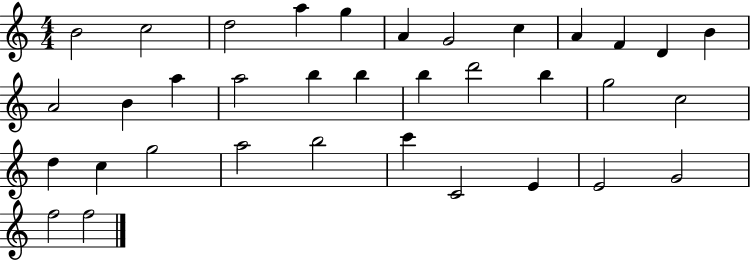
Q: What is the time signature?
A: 4/4